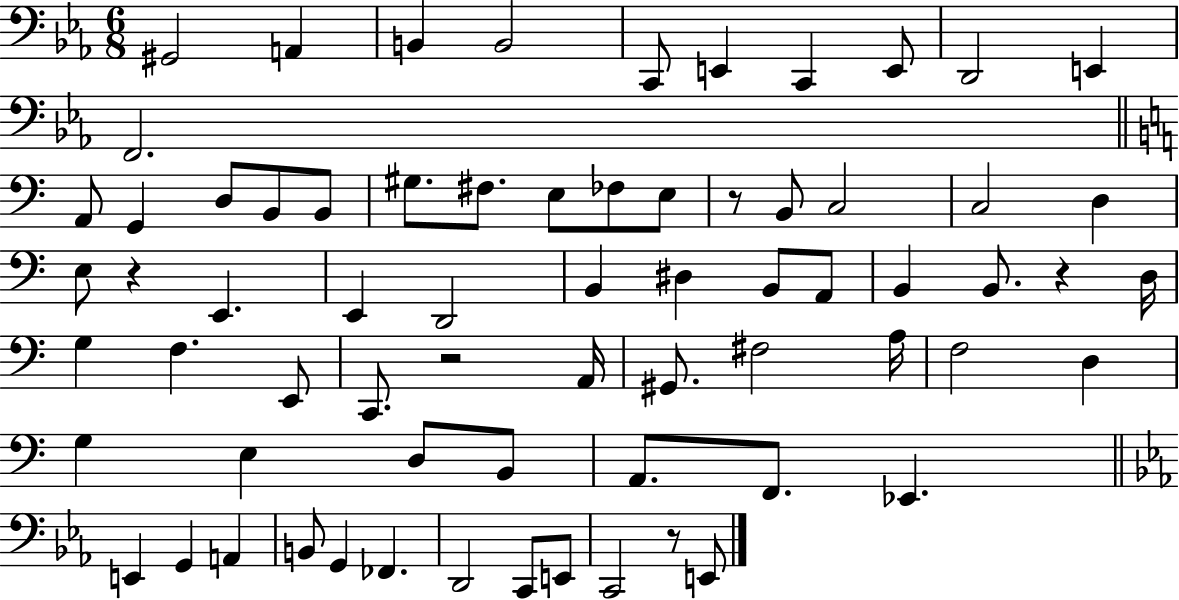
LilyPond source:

{
  \clef bass
  \numericTimeSignature
  \time 6/8
  \key ees \major
  gis,2 a,4 | b,4 b,2 | c,8 e,4 c,4 e,8 | d,2 e,4 | \break f,2. | \bar "||" \break \key a \minor a,8 g,4 d8 b,8 b,8 | gis8. fis8. e8 fes8 e8 | r8 b,8 c2 | c2 d4 | \break e8 r4 e,4. | e,4 d,2 | b,4 dis4 b,8 a,8 | b,4 b,8. r4 d16 | \break g4 f4. e,8 | c,8. r2 a,16 | gis,8. fis2 a16 | f2 d4 | \break g4 e4 d8 b,8 | a,8. f,8. ees,4. | \bar "||" \break \key c \minor e,4 g,4 a,4 | b,8 g,4 fes,4. | d,2 c,8 e,8 | c,2 r8 e,8 | \break \bar "|."
}